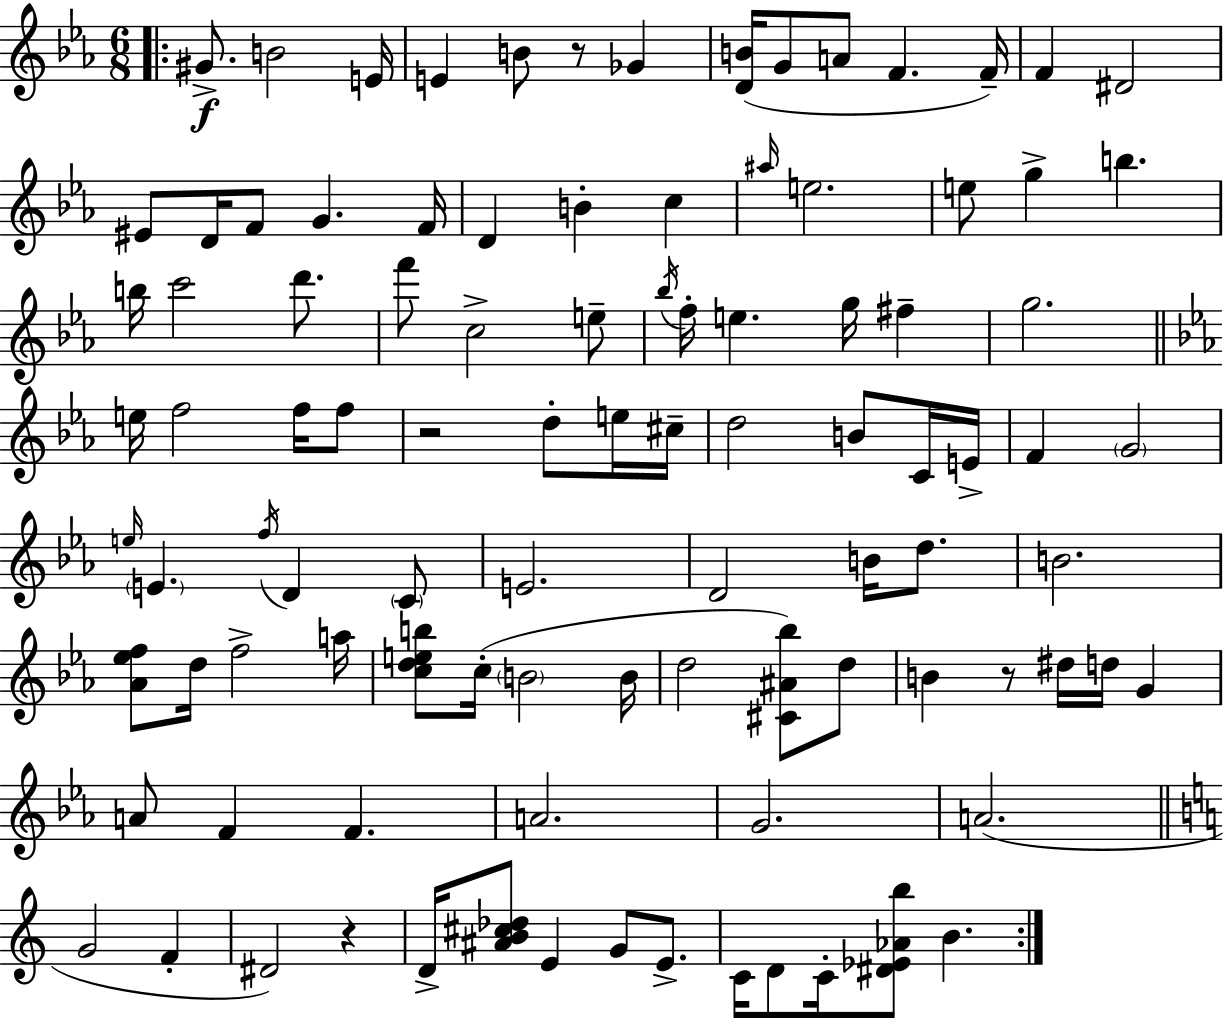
G#4/e. B4/h E4/s E4/q B4/e R/e Gb4/q [D4,B4]/s G4/e A4/e F4/q. F4/s F4/q D#4/h E#4/e D4/s F4/e G4/q. F4/s D4/q B4/q C5/q {A#5/s} E5/h. E5/e G5/q B5/q. B5/s C6/h D6/e. F6/e C5/h E5/e {Bb5/s} F5/s E5/q. G5/s F#5/q G5/h. E5/s F5/h F5/s F5/e R/h D5/e E5/s C#5/s D5/h B4/e C4/s E4/s F4/q G4/h {E5/s} E4/q. {F5/s} D4/q C4/e E4/h. D4/h B4/s D5/e. B4/h. [Ab4,Eb5,F5]/e D5/s F5/h A5/s [C5,D5,E5,B5]/e C5/s B4/h B4/s D5/h [C#4,A#4,Bb5]/e D5/e B4/q R/e D#5/s D5/s G4/q A4/e F4/q F4/q. A4/h. G4/h. A4/h. G4/h F4/q D#4/h R/q D4/s [A#4,B4,C#5,Db5]/e E4/q G4/e E4/e. C4/s D4/e C4/s [D#4,Eb4,Ab4,B5]/e B4/q.